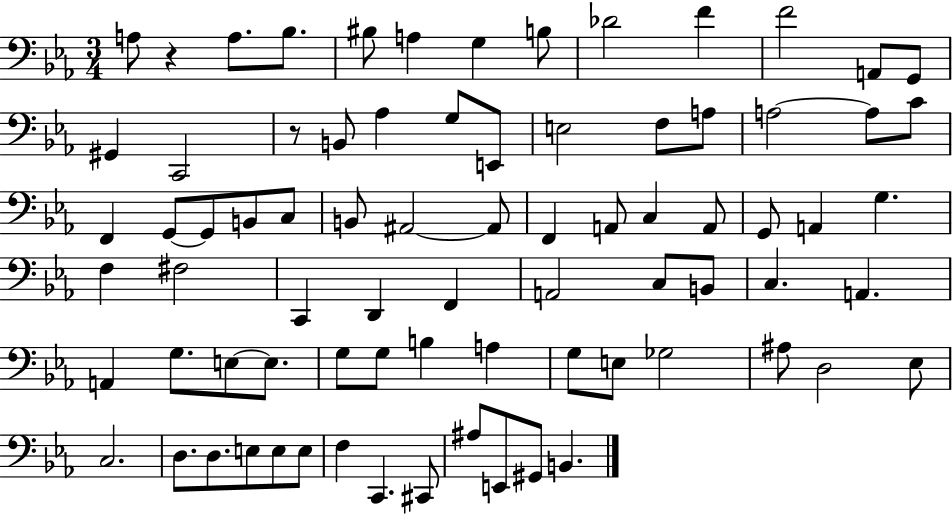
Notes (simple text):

A3/e R/q A3/e. Bb3/e. B#3/e A3/q G3/q B3/e Db4/h F4/q F4/h A2/e G2/e G#2/q C2/h R/e B2/e Ab3/q G3/e E2/e E3/h F3/e A3/e A3/h A3/e C4/e F2/q G2/e G2/e B2/e C3/e B2/e A#2/h A#2/e F2/q A2/e C3/q A2/e G2/e A2/q G3/q. F3/q F#3/h C2/q D2/q F2/q A2/h C3/e B2/e C3/q. A2/q. A2/q G3/e. E3/e E3/e. G3/e G3/e B3/q A3/q G3/e E3/e Gb3/h A#3/e D3/h Eb3/e C3/h. D3/e. D3/e. E3/e E3/e E3/e F3/q C2/q. C#2/e A#3/e E2/e G#2/e B2/q.